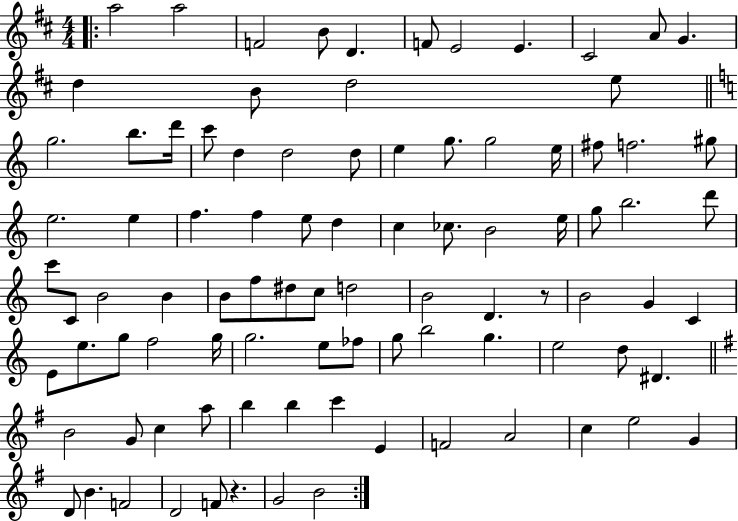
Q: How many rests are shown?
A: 2